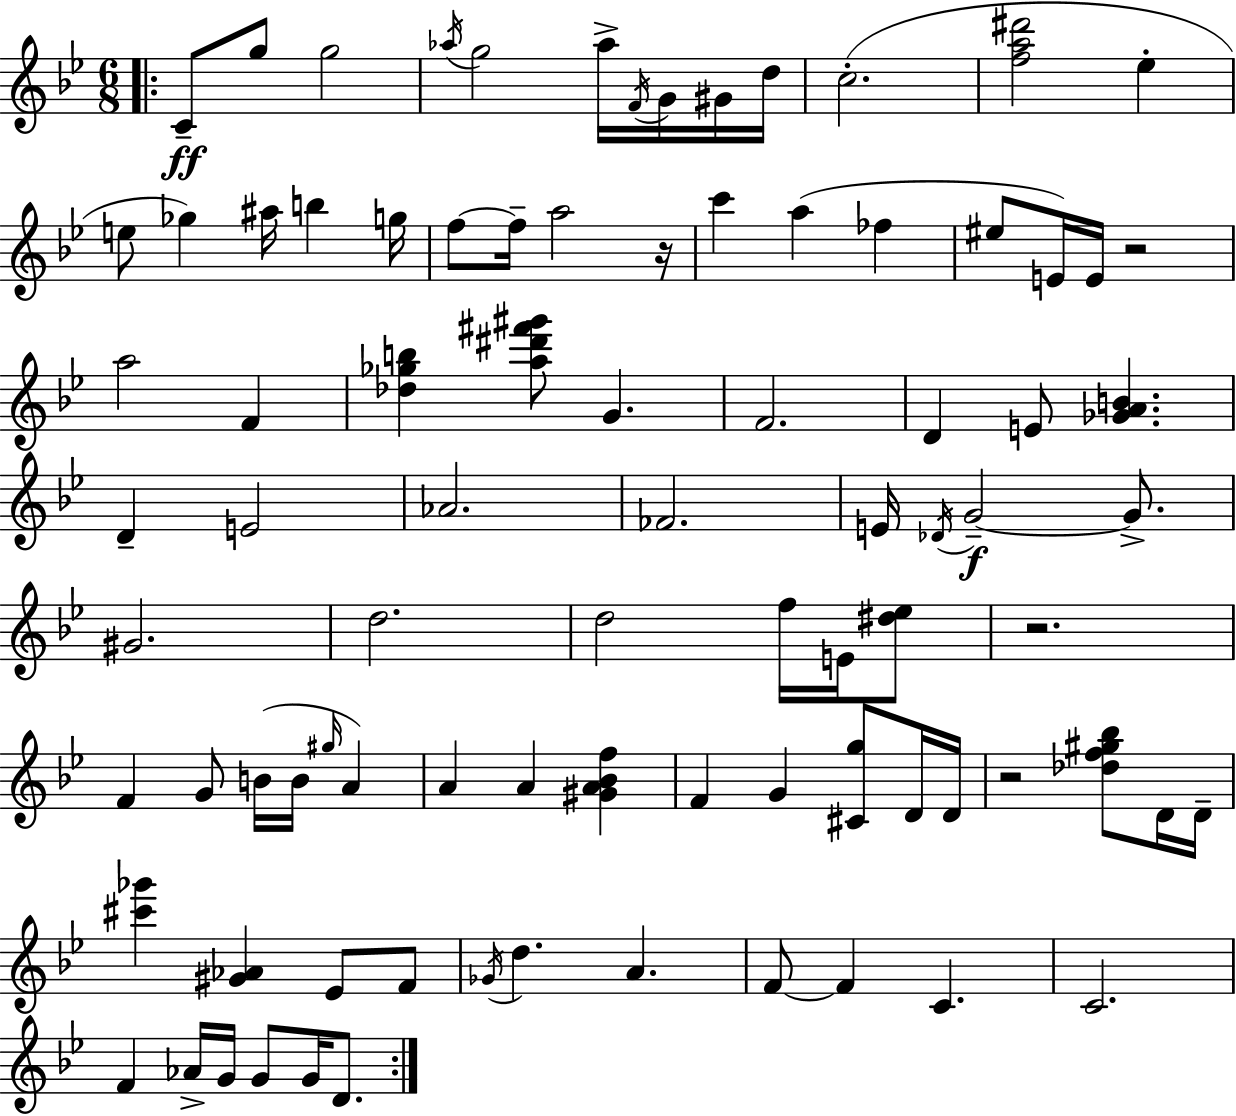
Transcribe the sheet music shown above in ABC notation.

X:1
T:
M:6/8
L:1/8
K:Bb
|: !ff!!tenuto!C g g4 | {/_a/2} g4 !accent!_a/2 {/F/2} G/2 ^G/2 d/2 | (.c6 | [fa^d']4 .e2 |
=e _g2) ^a/2 =b2 =g/2 | f- !tenuto!f/2 a4 z/2 | c'2 (a2 _f2 | ^e =E/2) =E/2 z4 |
a4 F2 | [_d_g=b]2 [a^d'^f'^g'] =G3 | F6 | D2 =E [_GA=B]3 |
!tenuto!D2 =E4 | _A6 | _F6 | =E/2 {/_D/2} !f!!tenuto!G4- !accent!G3/2 |
^G6 | d6 | d4 f/2 =E/2 [^d_e] | z6 |
F2 G (=B/2 =B/2 {^g/2} A2) | A2 A2 [^GABf]2 | F2 G2 [^Cg] D/2 D/2 | z4 [_df^gb] =D/2 !tenuto!=D/2 |
[^c'_g']2 [^G_A]2 E F | {/_G/2} d3 A3 | F- F2 C3 | C6 |
F2 !accent!_A/2 G/2 G G/2 D3/2 :|